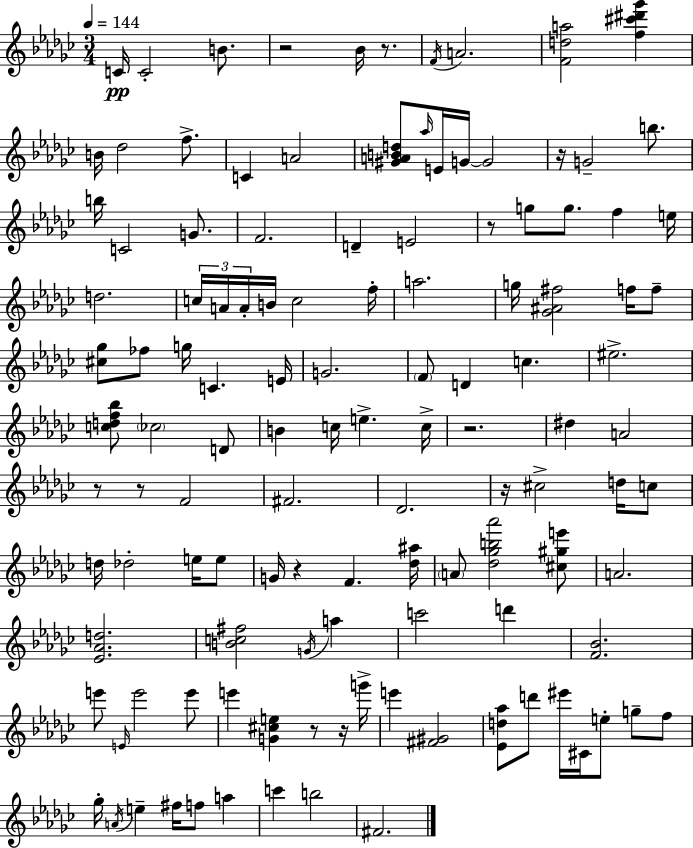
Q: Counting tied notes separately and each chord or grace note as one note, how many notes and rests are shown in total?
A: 121